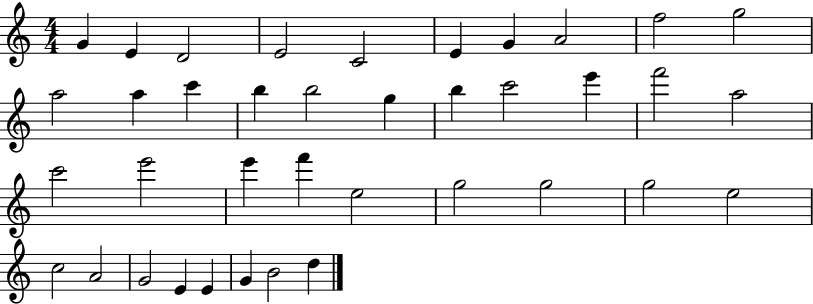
{
  \clef treble
  \numericTimeSignature
  \time 4/4
  \key c \major
  g'4 e'4 d'2 | e'2 c'2 | e'4 g'4 a'2 | f''2 g''2 | \break a''2 a''4 c'''4 | b''4 b''2 g''4 | b''4 c'''2 e'''4 | f'''2 a''2 | \break c'''2 e'''2 | e'''4 f'''4 e''2 | g''2 g''2 | g''2 e''2 | \break c''2 a'2 | g'2 e'4 e'4 | g'4 b'2 d''4 | \bar "|."
}